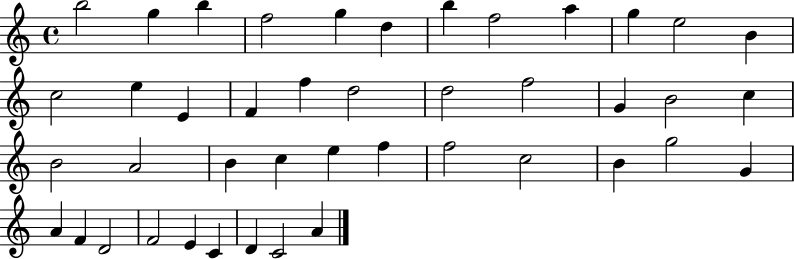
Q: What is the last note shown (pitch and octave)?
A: A4